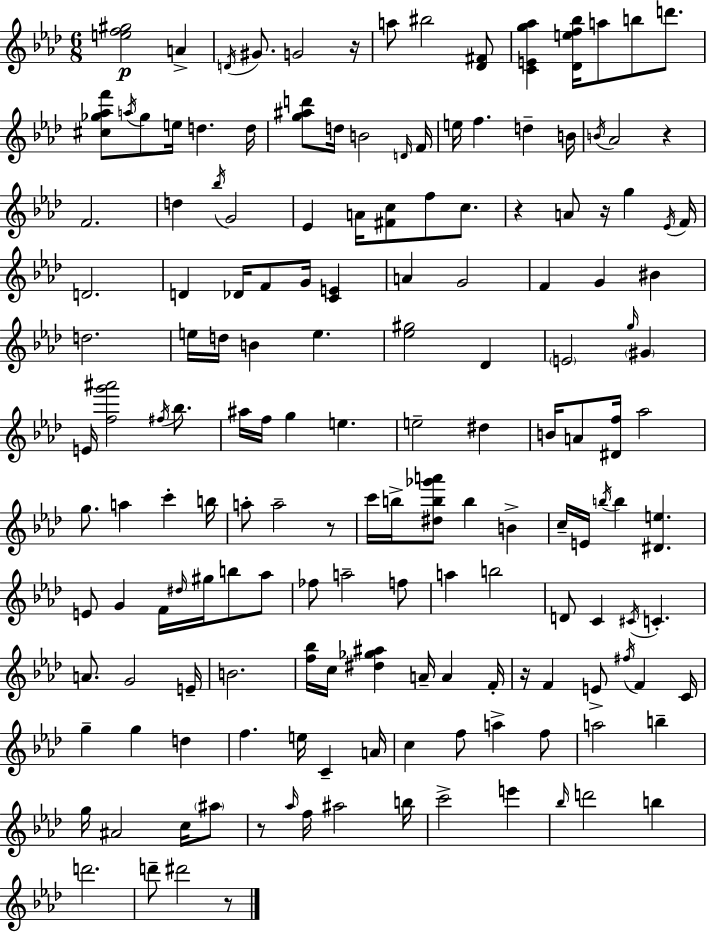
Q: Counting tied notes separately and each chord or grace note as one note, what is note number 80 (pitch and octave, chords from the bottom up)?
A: A5